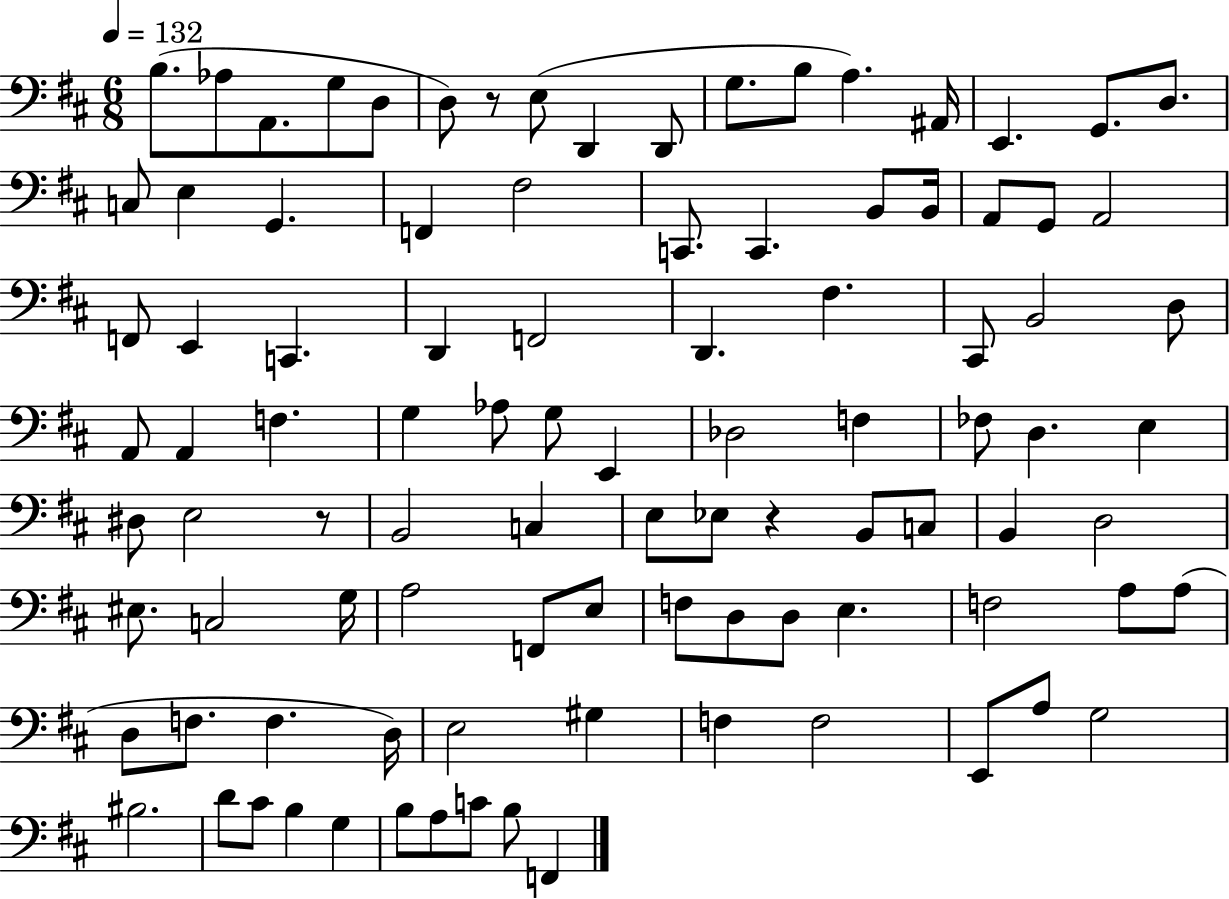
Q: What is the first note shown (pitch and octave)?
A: B3